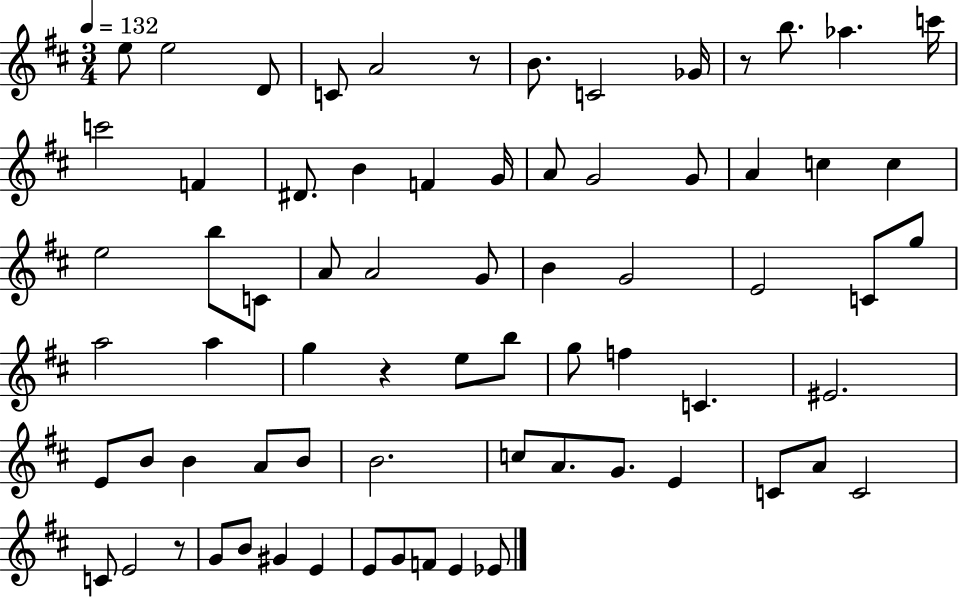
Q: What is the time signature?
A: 3/4